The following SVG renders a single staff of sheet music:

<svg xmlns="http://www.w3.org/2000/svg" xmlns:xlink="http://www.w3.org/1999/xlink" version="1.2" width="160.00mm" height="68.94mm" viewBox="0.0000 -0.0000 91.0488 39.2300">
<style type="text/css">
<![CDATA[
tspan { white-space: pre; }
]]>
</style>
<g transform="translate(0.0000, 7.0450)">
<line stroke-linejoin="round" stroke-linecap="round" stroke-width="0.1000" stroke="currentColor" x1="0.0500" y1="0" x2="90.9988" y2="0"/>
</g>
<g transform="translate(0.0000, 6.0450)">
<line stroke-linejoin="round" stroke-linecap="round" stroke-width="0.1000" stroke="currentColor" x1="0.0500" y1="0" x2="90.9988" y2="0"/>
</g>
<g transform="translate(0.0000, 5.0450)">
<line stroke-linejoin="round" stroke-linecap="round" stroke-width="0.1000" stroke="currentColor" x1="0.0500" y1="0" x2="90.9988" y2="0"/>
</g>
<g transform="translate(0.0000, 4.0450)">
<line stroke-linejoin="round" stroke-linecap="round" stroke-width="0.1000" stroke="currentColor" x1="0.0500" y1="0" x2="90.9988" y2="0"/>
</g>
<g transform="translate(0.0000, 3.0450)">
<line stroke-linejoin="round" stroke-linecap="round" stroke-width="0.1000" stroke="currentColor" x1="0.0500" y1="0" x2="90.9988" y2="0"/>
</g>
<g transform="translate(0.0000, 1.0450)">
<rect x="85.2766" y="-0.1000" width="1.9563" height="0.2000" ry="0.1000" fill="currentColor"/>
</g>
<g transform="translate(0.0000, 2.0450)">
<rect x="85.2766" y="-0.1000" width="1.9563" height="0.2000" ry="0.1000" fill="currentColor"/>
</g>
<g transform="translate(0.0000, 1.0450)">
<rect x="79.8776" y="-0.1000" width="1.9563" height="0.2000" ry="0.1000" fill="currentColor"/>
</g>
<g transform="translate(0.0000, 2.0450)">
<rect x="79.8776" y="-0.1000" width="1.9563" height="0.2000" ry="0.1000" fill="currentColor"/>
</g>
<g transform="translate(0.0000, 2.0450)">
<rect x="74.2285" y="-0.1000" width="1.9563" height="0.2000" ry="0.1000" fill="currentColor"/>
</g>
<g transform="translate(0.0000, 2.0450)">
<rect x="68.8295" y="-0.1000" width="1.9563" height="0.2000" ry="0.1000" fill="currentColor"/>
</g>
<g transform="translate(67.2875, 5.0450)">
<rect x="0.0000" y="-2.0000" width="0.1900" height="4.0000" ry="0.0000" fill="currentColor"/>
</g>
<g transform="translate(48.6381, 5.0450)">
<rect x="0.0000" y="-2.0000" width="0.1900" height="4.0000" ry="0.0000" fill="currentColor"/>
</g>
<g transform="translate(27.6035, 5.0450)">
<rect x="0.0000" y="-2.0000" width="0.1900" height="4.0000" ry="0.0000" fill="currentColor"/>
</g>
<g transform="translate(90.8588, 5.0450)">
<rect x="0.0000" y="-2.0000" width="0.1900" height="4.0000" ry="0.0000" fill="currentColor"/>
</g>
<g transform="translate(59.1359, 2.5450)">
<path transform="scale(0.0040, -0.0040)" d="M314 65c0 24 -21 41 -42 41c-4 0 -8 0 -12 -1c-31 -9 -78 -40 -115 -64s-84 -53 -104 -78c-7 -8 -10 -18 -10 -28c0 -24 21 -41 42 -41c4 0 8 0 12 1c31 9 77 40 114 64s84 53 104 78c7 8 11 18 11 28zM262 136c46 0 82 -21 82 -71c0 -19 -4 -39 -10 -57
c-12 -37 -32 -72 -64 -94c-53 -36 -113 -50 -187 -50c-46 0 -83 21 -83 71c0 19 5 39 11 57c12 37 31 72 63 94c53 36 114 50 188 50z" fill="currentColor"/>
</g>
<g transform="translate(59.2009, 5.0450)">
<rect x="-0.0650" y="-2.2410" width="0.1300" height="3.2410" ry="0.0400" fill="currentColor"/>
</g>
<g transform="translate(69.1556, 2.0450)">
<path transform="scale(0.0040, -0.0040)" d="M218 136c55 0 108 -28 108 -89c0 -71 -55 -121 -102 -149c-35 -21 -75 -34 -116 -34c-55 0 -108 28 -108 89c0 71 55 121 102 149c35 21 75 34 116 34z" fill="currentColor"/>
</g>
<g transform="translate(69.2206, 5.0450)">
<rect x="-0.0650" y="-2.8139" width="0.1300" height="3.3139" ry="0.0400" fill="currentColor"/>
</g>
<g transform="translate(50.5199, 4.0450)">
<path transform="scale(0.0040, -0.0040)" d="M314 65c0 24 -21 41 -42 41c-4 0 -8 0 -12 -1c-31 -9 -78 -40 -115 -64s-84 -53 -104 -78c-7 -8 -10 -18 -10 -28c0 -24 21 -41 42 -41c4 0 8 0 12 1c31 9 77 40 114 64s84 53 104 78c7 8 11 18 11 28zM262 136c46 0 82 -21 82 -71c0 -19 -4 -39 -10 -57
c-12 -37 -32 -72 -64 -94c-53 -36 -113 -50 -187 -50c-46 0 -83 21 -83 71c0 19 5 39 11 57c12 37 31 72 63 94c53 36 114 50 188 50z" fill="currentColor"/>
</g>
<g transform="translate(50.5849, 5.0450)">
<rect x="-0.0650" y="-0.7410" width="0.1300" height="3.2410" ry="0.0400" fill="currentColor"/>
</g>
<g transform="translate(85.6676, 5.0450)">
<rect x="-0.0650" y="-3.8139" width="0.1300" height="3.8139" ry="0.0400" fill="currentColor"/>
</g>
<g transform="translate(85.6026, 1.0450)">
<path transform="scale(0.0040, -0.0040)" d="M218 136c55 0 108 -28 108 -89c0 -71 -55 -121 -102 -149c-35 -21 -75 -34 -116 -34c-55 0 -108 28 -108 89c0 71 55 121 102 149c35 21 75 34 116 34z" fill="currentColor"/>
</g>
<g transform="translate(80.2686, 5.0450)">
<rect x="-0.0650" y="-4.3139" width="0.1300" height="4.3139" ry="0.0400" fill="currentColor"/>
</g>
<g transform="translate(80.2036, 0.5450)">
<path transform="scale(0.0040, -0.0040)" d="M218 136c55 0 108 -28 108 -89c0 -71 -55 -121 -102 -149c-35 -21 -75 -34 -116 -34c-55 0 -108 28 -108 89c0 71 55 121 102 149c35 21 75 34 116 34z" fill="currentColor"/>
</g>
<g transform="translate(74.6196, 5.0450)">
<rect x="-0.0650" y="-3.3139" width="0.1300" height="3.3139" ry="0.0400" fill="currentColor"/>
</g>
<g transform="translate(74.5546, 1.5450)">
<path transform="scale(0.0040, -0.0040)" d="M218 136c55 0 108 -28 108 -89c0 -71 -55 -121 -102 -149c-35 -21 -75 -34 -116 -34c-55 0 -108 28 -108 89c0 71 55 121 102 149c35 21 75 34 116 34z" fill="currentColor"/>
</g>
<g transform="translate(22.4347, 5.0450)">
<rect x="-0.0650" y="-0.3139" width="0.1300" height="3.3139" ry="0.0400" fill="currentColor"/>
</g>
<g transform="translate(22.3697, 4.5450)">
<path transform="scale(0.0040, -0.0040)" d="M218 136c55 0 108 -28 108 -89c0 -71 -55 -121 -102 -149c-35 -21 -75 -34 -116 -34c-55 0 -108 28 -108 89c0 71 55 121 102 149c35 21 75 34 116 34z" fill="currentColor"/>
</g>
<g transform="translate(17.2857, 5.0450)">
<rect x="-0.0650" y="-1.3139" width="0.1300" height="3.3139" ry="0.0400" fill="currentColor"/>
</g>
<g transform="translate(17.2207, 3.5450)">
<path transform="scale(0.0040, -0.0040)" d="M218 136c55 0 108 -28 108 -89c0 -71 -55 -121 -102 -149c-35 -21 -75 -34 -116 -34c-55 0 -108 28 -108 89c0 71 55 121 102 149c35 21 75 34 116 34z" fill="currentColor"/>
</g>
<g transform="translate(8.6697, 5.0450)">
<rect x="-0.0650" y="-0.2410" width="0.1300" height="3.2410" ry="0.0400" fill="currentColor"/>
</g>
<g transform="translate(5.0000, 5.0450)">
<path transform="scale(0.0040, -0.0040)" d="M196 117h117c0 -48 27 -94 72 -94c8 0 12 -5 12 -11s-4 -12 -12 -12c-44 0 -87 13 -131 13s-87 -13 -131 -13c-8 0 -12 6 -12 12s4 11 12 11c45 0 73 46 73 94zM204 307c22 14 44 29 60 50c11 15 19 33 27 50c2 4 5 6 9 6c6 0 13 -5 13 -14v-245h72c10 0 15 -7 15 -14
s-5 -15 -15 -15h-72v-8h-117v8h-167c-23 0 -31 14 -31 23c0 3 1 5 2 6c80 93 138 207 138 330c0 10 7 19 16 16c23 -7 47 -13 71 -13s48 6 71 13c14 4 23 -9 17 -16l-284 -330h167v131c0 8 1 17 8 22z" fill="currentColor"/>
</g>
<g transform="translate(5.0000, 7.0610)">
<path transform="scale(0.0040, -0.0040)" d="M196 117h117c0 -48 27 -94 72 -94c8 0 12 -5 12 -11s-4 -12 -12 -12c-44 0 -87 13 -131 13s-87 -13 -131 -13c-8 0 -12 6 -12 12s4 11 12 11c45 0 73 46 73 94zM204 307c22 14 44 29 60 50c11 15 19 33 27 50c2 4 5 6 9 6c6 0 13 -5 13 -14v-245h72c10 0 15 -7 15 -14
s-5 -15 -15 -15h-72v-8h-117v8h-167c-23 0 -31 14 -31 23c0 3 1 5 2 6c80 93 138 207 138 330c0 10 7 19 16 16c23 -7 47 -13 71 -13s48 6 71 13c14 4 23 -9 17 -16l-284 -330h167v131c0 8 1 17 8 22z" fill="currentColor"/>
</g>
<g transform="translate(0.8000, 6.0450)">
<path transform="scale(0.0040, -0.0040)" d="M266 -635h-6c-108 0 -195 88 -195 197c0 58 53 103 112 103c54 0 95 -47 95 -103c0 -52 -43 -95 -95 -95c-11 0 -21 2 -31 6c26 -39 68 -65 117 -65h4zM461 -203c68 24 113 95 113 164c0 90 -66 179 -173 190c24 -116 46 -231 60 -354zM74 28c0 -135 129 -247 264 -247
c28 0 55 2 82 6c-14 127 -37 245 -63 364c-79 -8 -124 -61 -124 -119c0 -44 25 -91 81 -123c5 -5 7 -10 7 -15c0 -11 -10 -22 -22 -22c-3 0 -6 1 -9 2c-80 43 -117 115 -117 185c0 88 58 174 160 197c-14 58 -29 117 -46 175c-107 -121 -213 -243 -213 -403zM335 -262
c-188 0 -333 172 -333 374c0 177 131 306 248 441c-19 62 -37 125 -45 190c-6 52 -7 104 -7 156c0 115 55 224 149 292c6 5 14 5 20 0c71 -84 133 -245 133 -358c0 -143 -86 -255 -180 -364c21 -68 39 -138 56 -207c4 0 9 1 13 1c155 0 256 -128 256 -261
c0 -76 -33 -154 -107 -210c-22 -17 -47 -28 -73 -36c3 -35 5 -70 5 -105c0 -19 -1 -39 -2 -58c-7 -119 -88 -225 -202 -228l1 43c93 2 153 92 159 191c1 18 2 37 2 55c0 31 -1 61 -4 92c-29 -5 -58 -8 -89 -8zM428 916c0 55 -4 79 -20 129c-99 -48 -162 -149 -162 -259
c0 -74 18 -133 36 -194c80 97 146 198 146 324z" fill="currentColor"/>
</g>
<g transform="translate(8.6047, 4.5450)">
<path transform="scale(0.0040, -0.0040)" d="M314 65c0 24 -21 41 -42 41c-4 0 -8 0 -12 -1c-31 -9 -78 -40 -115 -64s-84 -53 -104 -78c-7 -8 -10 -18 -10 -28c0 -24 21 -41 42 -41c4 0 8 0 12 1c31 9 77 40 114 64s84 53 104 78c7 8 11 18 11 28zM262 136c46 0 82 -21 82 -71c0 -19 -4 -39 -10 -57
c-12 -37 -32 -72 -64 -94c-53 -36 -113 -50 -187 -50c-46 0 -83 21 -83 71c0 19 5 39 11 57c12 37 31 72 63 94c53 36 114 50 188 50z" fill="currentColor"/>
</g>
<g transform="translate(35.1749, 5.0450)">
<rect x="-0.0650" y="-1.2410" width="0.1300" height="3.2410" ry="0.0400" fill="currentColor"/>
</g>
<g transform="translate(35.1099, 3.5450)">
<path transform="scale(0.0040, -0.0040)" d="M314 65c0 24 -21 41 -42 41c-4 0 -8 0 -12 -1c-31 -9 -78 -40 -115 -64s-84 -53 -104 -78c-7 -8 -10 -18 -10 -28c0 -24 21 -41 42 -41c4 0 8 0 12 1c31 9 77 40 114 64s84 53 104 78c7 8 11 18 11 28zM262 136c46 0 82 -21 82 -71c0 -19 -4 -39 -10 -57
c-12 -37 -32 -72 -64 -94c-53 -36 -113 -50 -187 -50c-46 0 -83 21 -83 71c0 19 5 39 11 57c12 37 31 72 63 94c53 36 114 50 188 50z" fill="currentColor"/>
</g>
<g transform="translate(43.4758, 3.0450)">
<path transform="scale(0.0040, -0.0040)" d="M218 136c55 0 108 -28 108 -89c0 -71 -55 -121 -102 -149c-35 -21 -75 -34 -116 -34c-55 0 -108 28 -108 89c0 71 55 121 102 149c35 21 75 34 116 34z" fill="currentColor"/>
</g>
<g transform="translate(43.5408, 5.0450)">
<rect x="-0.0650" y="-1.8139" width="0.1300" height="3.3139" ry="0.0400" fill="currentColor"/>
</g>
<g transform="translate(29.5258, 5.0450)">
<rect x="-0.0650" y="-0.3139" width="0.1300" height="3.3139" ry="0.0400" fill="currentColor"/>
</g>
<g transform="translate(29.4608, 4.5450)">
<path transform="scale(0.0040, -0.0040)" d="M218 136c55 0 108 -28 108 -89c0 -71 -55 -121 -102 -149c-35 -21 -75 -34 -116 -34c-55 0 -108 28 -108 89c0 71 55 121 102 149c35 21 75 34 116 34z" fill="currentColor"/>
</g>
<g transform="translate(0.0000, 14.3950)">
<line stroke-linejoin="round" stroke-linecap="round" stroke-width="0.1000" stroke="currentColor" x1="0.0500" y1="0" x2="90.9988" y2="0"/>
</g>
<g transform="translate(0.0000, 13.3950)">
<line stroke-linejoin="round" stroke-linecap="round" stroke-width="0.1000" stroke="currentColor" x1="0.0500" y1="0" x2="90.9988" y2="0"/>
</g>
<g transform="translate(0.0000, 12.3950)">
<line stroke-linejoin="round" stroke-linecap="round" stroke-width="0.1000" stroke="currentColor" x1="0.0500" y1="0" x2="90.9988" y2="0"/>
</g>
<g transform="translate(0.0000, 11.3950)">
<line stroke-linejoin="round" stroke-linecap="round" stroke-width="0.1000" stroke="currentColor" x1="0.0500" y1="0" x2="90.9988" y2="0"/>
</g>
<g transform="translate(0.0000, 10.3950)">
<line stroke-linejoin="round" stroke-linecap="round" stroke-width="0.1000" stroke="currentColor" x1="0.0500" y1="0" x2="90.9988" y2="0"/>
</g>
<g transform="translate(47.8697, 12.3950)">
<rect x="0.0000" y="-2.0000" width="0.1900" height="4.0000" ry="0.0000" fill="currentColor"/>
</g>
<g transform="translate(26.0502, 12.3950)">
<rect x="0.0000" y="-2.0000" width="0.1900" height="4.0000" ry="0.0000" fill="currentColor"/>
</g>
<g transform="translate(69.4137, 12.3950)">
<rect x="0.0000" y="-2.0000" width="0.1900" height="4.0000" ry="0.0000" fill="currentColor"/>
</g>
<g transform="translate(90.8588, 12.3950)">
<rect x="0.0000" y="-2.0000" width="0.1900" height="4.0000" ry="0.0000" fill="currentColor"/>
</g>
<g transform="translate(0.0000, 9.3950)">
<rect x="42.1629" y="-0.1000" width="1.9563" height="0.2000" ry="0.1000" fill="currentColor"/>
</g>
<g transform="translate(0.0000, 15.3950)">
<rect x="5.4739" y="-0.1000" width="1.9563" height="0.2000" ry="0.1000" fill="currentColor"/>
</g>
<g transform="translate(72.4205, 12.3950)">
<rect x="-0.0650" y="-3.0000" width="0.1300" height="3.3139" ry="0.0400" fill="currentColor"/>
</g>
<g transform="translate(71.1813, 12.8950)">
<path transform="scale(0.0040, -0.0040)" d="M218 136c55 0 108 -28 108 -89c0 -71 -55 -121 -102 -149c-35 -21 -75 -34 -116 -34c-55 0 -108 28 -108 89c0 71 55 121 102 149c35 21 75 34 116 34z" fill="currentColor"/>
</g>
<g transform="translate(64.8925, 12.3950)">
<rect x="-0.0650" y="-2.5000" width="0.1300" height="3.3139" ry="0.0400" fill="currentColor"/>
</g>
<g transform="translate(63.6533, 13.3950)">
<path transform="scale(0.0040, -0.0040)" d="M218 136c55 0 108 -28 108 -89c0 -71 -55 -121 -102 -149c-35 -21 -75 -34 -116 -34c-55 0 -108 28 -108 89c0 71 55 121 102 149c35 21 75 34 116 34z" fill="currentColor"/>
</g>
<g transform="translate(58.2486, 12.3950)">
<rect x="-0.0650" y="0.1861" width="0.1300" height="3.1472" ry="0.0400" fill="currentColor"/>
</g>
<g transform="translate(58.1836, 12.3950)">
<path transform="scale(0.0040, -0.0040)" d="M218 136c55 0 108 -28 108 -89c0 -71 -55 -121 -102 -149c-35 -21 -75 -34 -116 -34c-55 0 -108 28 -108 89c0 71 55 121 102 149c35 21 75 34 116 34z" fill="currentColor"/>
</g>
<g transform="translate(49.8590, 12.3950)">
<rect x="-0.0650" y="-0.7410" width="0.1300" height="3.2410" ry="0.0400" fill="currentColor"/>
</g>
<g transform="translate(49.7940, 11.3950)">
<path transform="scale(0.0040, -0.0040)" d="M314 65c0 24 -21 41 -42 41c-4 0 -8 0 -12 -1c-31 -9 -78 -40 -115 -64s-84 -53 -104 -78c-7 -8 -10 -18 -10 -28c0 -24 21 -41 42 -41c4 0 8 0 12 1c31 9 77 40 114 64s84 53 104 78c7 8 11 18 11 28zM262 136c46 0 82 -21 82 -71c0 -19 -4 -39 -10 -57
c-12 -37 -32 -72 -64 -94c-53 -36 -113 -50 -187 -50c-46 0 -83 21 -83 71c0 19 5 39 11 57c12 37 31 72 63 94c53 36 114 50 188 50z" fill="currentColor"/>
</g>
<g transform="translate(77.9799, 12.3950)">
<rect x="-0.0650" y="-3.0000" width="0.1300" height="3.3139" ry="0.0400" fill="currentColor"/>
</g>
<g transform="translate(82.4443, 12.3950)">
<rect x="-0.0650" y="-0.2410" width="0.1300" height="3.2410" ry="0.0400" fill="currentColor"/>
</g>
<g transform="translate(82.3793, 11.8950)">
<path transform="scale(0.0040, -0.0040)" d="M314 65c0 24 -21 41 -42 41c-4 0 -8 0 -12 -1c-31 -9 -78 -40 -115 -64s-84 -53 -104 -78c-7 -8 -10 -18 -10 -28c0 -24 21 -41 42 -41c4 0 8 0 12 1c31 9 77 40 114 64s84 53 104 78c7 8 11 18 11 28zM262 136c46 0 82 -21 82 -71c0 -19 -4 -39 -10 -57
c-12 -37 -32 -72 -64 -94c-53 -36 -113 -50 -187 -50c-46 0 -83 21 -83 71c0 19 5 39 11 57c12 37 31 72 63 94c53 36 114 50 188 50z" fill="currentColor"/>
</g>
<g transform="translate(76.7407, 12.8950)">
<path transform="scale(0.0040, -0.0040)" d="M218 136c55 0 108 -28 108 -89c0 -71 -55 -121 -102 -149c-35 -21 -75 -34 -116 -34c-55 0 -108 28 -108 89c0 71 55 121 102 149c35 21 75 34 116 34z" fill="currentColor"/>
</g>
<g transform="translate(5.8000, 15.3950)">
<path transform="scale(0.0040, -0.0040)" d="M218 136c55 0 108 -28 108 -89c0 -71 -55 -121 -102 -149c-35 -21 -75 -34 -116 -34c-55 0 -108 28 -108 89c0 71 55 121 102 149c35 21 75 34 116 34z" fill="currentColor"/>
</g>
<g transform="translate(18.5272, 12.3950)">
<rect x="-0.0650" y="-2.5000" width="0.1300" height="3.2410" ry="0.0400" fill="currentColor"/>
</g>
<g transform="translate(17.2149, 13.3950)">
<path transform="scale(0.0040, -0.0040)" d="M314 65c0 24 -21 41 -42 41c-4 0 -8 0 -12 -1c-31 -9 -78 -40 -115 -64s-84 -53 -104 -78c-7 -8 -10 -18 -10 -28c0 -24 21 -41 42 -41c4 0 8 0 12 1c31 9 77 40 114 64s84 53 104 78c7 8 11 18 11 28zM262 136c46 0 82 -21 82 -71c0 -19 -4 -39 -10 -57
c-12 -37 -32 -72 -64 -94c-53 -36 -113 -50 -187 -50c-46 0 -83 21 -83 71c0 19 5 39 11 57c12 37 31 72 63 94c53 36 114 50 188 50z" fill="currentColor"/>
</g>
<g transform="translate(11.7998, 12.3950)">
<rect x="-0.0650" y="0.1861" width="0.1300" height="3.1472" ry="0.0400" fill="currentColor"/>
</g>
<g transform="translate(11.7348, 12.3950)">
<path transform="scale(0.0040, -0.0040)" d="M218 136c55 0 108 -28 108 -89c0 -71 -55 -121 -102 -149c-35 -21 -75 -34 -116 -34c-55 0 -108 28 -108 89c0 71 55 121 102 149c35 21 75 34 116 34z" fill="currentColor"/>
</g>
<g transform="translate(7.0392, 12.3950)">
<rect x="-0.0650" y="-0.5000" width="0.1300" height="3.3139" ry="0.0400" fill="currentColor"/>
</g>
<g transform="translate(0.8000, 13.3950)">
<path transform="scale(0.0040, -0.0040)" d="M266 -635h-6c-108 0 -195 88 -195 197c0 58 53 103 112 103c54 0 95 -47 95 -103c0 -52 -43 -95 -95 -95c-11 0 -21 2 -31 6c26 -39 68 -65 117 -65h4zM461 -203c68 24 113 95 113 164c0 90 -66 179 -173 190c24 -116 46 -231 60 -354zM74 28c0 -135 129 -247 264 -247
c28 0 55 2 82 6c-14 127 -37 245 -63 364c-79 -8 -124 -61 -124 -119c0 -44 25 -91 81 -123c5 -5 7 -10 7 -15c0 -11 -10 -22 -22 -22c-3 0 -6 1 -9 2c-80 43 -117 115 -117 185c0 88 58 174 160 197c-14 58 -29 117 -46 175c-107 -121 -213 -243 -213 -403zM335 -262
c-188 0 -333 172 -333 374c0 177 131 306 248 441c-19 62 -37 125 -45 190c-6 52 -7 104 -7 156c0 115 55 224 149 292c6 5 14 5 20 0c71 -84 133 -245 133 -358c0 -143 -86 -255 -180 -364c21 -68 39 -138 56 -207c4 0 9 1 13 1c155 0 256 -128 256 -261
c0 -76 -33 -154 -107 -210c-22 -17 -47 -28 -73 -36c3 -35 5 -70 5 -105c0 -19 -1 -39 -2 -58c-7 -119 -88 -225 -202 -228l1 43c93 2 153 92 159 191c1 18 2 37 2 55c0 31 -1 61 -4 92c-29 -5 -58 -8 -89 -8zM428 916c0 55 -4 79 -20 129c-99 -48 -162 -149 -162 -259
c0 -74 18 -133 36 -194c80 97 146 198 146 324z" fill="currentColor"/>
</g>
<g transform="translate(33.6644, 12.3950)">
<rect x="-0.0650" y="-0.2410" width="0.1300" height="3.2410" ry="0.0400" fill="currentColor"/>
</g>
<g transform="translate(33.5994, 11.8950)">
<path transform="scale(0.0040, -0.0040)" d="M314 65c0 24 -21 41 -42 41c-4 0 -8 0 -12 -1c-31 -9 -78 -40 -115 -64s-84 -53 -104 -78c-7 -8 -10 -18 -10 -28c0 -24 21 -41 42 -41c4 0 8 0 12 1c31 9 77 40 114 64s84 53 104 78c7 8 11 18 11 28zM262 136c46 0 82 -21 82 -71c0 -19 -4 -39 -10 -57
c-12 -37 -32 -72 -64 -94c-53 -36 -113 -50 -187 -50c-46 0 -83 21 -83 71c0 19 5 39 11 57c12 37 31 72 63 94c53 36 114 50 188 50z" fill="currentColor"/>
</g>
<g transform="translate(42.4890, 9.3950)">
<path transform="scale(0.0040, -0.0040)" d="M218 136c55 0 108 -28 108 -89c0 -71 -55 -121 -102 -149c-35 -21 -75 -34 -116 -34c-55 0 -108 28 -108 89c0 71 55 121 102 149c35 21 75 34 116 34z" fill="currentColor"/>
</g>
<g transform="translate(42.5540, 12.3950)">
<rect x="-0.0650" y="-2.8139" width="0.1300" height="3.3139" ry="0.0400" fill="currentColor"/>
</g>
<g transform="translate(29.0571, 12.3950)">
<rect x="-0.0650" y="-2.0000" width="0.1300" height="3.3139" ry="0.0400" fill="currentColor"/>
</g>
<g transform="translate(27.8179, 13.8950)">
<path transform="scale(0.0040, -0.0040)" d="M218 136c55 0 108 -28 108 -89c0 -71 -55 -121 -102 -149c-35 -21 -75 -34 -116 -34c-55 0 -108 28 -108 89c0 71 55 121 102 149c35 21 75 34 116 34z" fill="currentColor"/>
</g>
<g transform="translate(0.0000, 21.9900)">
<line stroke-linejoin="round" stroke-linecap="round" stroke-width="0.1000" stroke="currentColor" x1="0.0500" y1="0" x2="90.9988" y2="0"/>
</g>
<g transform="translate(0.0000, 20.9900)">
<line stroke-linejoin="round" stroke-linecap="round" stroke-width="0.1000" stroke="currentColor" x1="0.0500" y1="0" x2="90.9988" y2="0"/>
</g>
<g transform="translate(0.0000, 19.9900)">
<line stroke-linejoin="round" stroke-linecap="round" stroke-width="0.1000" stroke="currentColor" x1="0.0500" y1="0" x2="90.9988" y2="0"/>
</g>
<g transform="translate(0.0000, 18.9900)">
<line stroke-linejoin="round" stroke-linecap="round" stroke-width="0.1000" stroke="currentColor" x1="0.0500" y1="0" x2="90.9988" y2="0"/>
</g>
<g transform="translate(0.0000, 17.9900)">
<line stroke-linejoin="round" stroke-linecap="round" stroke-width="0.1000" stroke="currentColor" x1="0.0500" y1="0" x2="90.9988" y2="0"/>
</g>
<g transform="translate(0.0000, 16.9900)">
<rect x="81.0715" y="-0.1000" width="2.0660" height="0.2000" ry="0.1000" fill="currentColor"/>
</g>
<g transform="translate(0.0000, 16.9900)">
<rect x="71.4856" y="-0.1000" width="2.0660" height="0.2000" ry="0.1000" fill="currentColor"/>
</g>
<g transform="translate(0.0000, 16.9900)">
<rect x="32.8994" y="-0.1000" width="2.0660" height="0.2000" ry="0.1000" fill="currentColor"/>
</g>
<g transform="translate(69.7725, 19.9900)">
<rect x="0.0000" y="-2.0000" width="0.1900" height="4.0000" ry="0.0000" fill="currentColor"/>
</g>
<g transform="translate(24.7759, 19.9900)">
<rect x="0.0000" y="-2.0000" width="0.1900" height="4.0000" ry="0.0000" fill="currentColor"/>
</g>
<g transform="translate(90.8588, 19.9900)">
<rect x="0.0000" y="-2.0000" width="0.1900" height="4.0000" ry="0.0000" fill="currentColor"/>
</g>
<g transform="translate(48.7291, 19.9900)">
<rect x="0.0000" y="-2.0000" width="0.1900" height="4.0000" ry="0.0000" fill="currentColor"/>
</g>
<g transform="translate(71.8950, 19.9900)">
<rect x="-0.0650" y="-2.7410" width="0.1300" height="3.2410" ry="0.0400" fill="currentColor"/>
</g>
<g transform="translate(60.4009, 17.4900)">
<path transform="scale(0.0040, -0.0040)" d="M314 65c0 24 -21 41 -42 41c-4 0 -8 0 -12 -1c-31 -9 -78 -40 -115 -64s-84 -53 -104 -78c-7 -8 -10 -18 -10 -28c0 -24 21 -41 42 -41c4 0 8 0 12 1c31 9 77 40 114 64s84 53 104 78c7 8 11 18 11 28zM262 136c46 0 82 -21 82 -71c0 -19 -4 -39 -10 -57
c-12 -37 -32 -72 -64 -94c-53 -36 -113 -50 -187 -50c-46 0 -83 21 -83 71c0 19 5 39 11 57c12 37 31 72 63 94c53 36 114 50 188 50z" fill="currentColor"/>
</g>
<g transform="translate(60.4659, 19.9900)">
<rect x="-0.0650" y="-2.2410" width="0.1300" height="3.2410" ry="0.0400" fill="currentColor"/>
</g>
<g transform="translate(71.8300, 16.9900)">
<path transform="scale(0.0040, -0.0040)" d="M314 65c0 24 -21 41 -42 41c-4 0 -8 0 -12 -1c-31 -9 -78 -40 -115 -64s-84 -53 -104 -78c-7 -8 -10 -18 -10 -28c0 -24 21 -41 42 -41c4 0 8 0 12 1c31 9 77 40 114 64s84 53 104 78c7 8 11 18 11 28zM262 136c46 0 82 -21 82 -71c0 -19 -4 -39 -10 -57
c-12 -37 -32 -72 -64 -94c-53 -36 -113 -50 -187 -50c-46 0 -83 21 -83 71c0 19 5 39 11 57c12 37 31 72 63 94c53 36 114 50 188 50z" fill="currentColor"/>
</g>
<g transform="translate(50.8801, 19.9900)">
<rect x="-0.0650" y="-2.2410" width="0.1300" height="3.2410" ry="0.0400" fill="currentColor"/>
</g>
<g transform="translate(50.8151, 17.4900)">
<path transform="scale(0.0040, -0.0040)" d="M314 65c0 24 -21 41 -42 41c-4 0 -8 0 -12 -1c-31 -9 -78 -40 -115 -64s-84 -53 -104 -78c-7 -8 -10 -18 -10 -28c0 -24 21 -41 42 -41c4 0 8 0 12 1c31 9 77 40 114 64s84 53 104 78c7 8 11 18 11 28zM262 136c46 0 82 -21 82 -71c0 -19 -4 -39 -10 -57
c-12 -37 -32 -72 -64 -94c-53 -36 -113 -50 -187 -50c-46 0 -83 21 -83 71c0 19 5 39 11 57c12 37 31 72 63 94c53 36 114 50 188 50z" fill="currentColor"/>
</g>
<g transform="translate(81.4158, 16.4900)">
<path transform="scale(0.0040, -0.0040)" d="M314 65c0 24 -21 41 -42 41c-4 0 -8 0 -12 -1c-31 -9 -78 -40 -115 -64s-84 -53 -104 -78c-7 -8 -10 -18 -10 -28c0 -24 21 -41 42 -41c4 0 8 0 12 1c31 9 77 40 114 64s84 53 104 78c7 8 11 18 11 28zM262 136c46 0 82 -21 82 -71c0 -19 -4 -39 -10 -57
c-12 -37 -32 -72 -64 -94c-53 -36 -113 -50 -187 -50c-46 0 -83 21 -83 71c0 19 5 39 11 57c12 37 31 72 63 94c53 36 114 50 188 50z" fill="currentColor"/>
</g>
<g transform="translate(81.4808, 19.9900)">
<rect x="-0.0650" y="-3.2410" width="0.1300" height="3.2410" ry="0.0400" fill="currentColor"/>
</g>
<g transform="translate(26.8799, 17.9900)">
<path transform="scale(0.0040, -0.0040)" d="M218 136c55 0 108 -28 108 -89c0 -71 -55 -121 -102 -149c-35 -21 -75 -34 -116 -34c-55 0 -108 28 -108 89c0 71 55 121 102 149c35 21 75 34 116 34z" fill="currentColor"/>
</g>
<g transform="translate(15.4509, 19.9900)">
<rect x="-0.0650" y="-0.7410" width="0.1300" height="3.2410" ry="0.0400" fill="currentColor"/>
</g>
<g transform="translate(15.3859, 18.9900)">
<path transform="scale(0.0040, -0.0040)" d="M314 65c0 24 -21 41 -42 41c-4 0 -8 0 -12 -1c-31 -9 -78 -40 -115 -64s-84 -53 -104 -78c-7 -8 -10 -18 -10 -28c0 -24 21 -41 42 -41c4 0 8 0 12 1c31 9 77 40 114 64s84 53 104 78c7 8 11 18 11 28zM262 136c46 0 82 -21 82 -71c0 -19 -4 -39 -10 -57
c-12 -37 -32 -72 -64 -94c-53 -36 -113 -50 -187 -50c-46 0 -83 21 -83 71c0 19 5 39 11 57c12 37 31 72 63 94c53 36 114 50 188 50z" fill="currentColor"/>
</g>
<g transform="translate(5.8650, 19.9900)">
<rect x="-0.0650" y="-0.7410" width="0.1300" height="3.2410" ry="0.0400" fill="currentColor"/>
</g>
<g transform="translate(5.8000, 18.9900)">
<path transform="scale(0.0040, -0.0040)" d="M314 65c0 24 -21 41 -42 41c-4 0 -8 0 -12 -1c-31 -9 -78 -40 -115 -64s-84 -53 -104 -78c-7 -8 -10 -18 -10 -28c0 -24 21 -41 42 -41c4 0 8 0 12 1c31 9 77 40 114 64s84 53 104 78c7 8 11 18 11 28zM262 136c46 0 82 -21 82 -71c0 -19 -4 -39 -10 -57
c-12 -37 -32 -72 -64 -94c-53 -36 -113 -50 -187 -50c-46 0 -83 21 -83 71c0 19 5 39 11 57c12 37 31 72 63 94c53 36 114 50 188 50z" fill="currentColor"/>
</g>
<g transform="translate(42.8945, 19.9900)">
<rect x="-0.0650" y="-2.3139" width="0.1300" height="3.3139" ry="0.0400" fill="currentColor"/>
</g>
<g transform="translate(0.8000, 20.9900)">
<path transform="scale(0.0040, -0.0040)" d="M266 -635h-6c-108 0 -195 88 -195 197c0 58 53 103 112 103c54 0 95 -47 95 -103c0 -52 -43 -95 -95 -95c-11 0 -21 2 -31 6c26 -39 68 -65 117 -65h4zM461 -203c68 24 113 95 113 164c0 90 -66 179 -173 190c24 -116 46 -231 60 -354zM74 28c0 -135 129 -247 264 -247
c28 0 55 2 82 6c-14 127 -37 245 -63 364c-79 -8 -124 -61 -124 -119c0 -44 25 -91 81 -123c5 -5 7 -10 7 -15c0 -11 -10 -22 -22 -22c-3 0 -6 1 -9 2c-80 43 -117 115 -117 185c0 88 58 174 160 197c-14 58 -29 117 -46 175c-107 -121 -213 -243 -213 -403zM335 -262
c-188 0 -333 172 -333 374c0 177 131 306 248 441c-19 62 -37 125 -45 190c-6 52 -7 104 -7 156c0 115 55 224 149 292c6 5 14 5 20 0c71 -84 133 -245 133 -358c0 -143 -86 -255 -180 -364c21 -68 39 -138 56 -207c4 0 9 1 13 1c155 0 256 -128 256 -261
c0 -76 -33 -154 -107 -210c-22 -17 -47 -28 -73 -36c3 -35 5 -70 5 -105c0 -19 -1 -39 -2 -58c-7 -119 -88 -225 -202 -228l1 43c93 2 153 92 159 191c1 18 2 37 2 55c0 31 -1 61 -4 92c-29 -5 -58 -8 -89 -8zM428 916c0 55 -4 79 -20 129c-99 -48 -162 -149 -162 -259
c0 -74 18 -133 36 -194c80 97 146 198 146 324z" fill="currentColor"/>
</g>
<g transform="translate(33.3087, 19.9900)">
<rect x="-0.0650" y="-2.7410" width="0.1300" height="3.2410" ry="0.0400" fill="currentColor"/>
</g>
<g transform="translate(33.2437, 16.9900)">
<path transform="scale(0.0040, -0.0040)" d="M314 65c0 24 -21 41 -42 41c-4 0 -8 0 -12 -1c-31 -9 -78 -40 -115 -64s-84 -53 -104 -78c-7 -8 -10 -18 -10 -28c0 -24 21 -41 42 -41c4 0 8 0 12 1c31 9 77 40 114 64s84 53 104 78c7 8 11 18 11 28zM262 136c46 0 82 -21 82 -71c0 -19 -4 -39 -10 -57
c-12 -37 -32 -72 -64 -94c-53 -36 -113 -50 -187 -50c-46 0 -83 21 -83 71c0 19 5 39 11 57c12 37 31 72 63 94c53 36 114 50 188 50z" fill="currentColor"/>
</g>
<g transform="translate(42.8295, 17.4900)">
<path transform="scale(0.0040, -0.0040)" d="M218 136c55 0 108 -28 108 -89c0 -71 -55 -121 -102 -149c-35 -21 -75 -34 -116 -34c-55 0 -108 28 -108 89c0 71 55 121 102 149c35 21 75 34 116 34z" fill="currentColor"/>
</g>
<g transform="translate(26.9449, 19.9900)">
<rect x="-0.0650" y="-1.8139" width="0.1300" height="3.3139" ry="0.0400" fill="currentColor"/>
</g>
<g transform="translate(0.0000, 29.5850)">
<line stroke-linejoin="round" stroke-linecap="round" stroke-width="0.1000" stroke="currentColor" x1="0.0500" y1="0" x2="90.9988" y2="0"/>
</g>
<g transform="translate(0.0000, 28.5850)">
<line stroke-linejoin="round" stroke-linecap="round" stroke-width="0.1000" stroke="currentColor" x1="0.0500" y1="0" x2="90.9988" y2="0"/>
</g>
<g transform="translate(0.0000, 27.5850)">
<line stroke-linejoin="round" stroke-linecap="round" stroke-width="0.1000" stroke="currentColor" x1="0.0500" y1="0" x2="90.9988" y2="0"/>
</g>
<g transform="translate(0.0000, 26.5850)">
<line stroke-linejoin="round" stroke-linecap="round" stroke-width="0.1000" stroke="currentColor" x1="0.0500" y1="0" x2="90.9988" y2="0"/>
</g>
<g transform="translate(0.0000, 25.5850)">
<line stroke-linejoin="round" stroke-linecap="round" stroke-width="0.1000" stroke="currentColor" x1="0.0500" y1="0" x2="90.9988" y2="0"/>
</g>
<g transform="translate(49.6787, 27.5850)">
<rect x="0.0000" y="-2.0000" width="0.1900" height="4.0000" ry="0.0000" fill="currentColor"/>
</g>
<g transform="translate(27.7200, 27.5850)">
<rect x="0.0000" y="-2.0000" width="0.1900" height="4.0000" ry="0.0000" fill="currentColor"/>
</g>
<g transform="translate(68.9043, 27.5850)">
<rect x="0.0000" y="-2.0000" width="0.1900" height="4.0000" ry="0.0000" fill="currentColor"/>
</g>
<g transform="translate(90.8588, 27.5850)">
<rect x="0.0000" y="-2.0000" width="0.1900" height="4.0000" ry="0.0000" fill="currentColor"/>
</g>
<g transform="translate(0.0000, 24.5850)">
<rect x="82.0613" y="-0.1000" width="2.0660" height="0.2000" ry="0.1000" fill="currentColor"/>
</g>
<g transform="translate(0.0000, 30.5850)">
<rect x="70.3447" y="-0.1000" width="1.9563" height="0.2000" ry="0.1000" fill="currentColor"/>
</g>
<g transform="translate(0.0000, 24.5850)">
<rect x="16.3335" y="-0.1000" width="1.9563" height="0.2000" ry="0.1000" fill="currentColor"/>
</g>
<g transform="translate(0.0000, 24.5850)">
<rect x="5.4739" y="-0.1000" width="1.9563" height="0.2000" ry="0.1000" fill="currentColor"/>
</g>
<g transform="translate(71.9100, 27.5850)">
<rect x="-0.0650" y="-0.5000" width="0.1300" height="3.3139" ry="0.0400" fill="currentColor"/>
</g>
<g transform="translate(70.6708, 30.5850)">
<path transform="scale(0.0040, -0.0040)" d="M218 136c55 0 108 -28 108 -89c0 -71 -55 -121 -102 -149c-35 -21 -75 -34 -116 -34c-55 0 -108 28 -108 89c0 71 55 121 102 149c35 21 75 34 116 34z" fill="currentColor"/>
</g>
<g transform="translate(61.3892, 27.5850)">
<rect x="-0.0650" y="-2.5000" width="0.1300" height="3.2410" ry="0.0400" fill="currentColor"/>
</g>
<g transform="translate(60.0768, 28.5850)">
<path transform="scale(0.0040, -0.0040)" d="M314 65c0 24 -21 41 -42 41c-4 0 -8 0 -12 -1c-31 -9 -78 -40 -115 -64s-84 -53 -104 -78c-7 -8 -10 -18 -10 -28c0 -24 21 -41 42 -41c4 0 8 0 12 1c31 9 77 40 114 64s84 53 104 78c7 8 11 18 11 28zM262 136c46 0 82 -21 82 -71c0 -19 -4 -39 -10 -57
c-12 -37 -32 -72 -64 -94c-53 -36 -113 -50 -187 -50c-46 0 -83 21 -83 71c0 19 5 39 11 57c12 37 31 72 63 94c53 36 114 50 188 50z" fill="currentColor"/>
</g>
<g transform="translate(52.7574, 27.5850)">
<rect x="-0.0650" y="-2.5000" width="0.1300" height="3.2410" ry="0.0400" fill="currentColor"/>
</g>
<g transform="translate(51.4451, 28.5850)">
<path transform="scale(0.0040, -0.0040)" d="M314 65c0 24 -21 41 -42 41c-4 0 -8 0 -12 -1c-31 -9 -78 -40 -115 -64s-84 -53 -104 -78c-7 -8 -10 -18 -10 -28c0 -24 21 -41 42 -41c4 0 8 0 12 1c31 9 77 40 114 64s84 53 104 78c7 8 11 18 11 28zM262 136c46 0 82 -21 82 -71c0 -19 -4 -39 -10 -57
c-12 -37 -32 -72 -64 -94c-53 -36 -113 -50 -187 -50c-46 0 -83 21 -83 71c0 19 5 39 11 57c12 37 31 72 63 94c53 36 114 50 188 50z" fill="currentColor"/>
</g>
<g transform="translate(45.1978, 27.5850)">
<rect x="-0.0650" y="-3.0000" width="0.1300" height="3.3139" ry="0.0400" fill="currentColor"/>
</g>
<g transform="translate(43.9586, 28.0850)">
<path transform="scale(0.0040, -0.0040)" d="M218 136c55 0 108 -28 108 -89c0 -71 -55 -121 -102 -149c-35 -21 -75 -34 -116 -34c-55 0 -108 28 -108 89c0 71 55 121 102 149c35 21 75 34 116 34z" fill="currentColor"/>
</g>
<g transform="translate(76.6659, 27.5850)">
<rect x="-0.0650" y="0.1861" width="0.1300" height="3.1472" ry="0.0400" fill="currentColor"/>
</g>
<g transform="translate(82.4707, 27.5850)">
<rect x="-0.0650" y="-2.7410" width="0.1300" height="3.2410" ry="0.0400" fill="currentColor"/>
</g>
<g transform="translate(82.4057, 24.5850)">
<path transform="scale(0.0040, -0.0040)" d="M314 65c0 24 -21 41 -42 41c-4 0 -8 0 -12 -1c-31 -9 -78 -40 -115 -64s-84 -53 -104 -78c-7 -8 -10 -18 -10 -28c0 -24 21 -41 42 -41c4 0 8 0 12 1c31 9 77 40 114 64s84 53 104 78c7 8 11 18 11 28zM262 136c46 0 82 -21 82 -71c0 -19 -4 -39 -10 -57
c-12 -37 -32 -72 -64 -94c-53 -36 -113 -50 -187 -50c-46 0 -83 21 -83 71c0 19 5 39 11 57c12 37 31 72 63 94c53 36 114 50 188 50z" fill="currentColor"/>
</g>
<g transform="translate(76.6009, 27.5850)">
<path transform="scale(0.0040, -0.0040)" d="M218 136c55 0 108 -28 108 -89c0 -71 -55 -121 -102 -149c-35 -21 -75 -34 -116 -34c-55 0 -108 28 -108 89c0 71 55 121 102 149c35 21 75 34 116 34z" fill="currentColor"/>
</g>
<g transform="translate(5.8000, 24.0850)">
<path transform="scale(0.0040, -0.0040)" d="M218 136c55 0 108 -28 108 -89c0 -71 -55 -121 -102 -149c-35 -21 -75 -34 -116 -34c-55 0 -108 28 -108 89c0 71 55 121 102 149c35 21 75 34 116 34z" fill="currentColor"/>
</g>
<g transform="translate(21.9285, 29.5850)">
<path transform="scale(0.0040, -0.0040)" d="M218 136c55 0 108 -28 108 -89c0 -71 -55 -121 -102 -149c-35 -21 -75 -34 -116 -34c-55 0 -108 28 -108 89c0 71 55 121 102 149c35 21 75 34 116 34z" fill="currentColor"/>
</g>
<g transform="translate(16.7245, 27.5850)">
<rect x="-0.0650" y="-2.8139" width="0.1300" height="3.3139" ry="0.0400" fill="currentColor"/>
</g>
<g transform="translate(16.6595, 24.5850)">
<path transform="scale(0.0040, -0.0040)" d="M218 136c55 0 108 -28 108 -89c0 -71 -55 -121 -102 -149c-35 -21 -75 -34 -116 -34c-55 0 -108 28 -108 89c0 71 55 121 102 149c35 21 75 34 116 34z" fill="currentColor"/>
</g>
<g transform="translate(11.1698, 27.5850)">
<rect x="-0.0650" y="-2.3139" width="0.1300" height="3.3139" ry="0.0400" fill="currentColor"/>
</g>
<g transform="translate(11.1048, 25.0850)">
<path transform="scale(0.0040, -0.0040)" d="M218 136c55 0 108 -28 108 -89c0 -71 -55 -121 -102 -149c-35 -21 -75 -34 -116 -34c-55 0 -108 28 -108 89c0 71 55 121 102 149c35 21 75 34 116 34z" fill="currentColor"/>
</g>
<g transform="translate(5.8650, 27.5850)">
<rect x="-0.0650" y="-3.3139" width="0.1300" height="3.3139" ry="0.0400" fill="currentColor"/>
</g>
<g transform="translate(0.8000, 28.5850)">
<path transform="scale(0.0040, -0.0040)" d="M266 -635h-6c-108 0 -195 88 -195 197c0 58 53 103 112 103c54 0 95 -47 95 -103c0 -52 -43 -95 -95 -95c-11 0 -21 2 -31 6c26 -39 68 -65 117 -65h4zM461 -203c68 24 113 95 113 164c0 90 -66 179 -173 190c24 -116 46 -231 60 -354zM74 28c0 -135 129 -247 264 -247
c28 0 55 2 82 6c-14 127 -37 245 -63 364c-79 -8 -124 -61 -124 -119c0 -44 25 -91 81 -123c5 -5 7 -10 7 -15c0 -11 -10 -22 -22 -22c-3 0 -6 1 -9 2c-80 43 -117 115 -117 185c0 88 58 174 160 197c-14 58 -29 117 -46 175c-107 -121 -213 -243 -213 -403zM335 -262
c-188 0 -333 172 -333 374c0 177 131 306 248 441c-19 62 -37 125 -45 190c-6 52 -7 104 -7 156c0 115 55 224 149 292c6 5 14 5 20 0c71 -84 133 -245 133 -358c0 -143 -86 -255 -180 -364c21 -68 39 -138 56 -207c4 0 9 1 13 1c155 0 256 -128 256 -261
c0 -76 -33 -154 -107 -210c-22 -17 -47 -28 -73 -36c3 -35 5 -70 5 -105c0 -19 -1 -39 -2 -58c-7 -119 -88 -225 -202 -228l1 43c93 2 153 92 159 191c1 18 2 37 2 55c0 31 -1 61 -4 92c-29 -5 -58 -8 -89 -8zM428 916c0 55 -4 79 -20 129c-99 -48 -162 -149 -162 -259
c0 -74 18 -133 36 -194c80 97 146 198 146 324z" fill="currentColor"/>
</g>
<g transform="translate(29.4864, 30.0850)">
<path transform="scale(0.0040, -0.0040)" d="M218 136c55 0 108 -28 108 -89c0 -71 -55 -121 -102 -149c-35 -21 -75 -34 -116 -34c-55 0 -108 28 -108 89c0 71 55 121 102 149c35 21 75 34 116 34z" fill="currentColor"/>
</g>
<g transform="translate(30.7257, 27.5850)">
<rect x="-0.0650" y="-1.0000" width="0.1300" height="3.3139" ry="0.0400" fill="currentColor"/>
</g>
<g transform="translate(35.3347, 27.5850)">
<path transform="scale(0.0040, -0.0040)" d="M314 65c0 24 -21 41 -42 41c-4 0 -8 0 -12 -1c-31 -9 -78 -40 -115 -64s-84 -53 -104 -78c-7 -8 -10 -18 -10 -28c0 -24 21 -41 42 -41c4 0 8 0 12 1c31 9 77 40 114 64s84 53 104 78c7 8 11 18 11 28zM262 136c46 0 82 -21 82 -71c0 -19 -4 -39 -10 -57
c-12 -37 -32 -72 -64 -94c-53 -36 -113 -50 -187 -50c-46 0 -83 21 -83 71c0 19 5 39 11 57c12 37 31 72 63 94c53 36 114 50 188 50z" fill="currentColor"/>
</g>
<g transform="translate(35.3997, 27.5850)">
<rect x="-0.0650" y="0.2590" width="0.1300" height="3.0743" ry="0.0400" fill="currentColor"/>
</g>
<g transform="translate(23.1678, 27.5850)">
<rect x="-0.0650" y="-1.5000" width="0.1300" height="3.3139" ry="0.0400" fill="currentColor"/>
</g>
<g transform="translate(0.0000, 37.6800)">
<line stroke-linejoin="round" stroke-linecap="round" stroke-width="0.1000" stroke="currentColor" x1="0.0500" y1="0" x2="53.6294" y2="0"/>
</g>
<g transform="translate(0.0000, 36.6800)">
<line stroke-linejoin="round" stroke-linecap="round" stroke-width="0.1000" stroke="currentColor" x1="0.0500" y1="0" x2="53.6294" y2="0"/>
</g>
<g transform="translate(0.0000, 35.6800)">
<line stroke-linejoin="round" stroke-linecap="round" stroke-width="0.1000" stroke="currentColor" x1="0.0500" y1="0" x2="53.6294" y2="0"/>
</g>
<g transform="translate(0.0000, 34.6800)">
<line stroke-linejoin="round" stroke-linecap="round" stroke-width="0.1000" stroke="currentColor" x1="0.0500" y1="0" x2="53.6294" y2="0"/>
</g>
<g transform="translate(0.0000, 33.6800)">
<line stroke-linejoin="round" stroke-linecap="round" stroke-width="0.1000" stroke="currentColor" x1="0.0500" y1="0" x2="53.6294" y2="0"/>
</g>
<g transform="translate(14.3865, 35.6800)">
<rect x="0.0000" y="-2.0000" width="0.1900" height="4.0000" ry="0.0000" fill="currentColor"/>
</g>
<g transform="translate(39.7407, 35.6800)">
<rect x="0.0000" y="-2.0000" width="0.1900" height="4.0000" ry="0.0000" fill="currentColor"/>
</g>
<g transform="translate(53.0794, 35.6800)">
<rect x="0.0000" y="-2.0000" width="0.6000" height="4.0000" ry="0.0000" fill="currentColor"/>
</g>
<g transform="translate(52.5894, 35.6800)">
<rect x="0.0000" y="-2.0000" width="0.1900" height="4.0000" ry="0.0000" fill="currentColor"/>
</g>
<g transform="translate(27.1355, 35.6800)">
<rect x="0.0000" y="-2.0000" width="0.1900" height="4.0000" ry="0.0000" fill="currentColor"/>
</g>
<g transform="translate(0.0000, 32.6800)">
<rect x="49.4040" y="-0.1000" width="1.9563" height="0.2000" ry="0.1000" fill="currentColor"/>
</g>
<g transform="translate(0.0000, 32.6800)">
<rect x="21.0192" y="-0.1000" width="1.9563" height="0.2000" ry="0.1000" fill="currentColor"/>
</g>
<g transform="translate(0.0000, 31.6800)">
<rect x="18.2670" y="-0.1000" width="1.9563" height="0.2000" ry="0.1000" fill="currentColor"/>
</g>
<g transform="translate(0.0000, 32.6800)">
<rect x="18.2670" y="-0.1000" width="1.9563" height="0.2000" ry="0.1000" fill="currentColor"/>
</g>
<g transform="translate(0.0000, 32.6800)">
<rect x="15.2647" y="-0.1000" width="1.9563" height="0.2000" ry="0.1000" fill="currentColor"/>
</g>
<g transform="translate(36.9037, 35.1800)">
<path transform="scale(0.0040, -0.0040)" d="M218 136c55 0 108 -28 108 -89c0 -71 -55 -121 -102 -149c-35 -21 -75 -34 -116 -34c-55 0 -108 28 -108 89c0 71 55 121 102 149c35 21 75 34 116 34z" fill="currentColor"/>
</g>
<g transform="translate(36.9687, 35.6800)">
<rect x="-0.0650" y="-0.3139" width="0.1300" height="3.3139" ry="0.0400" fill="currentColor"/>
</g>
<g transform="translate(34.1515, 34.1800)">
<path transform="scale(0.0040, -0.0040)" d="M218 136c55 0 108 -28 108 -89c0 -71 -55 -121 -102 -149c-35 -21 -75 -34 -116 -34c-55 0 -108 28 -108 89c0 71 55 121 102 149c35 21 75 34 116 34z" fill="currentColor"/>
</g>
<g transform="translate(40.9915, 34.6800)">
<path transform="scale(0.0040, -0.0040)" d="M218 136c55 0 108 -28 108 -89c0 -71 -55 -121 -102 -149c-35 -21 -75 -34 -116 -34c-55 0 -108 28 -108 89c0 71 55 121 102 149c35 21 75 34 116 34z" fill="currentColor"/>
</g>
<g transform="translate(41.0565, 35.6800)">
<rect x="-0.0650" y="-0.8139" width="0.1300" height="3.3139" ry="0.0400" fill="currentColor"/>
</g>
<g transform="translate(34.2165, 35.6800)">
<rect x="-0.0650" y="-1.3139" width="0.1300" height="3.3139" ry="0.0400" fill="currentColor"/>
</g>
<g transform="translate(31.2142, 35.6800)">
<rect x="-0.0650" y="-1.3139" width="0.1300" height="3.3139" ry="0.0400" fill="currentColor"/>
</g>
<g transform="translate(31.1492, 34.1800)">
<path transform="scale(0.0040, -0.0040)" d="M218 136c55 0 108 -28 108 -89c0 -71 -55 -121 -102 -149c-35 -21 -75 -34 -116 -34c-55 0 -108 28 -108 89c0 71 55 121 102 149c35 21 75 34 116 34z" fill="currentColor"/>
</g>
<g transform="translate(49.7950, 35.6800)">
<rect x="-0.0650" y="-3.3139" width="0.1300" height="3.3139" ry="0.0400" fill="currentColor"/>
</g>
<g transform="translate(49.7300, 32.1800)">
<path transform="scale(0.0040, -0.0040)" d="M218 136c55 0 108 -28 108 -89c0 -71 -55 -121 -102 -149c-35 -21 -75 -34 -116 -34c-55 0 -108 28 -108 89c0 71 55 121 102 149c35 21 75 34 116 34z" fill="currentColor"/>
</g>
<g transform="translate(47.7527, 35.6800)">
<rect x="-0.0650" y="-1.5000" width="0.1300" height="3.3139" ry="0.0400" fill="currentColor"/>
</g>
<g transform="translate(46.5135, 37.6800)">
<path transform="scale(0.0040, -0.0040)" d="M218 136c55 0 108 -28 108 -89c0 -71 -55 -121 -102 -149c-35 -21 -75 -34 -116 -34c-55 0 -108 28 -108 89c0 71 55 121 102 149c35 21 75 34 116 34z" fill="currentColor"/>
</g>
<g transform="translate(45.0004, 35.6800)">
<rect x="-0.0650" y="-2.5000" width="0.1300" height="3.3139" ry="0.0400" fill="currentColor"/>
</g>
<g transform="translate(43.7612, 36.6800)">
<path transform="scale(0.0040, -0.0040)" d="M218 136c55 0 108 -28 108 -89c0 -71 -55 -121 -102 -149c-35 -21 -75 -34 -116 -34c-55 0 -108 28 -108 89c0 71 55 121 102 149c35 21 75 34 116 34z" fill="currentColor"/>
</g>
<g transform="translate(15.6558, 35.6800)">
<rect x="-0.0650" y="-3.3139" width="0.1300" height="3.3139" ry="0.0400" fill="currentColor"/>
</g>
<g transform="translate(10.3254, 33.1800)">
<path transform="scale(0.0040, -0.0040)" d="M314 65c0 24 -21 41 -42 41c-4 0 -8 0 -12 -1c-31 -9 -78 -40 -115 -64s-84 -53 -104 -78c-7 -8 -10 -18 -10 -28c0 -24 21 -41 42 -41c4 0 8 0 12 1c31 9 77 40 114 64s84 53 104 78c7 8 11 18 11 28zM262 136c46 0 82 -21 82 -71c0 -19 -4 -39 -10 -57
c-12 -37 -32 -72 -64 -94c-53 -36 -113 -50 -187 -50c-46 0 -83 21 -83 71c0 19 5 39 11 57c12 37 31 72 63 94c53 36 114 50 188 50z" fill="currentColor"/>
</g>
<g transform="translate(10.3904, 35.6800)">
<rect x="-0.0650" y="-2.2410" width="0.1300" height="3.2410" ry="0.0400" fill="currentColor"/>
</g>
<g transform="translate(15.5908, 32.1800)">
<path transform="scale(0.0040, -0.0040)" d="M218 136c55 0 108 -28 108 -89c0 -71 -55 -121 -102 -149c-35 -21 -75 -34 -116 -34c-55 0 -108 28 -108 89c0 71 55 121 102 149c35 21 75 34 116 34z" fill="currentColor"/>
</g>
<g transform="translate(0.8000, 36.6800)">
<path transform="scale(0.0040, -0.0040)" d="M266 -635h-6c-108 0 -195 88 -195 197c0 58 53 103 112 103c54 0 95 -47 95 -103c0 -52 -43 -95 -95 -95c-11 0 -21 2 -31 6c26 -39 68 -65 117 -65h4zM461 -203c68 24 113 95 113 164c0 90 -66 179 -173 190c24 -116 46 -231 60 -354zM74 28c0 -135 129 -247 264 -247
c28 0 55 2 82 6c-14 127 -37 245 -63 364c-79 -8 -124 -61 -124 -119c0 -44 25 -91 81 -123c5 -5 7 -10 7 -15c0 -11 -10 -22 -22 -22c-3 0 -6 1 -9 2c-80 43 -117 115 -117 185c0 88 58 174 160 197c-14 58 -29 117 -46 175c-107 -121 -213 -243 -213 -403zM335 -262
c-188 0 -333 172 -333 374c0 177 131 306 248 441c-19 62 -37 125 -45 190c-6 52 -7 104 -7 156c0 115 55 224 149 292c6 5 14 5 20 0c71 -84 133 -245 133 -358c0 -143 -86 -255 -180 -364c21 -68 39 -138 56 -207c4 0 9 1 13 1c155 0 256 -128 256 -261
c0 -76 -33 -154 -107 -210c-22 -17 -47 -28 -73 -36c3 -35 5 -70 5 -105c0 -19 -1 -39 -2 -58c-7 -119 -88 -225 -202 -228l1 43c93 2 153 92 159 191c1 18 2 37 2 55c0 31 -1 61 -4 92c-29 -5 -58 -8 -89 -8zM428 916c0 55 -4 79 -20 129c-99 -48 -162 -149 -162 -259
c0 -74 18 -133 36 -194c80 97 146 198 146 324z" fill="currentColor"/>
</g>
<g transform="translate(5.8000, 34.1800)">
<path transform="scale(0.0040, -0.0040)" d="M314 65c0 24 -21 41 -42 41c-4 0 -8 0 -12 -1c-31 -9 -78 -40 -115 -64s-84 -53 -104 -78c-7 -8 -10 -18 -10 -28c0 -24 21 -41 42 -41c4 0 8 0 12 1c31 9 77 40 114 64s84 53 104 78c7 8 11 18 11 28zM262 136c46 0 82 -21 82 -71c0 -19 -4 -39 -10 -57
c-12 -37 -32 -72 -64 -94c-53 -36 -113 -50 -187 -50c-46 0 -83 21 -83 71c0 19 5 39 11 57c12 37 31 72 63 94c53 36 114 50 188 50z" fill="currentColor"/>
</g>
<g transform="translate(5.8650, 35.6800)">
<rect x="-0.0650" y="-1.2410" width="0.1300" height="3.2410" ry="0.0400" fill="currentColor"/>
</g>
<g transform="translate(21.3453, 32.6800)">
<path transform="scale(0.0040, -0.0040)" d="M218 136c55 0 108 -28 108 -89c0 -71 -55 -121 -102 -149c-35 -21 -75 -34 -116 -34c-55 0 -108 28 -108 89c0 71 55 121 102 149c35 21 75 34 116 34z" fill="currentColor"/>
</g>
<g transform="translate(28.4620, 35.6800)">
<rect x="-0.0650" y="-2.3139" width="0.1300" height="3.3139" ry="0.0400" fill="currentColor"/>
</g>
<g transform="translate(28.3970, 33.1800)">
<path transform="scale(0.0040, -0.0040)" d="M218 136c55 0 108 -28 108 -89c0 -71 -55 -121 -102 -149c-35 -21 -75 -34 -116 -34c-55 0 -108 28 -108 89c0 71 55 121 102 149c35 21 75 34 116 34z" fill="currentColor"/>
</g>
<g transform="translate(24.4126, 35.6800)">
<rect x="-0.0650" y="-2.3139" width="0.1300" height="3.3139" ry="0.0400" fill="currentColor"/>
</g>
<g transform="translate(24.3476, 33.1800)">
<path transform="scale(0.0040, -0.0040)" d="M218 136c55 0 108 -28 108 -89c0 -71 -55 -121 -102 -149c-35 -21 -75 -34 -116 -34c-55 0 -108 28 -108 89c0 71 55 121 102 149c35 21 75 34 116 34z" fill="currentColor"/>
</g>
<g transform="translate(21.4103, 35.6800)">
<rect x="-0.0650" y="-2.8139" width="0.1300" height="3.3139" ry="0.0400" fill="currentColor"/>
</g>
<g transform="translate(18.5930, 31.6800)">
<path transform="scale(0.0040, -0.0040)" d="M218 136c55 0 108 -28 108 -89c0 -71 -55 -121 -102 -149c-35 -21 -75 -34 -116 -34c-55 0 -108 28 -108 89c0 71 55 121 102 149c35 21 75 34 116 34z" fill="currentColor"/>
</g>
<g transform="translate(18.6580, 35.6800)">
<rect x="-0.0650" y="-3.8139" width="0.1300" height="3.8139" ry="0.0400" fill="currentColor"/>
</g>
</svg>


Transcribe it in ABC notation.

X:1
T:
M:4/4
L:1/8
K:C
c4 e2 c2 | c2 e4 f2 | d4 g4 | a2 b2 d'2 c'2 |
C2 B2 G4 | F2 c4 a2 | d4 B2 G2 | A2 A2 c4 |
d4 d4 | f2 a4 g2 | g4 g4 | a4 b4 |
b2 g2 a2 E2 | D2 B4 A2 | G4 G4 | C2 B2 a4 |
e4 g4 | b2 c'2 a2 g2 | g2 e2 e2 c2 | d2 G2 E2 b2 |]